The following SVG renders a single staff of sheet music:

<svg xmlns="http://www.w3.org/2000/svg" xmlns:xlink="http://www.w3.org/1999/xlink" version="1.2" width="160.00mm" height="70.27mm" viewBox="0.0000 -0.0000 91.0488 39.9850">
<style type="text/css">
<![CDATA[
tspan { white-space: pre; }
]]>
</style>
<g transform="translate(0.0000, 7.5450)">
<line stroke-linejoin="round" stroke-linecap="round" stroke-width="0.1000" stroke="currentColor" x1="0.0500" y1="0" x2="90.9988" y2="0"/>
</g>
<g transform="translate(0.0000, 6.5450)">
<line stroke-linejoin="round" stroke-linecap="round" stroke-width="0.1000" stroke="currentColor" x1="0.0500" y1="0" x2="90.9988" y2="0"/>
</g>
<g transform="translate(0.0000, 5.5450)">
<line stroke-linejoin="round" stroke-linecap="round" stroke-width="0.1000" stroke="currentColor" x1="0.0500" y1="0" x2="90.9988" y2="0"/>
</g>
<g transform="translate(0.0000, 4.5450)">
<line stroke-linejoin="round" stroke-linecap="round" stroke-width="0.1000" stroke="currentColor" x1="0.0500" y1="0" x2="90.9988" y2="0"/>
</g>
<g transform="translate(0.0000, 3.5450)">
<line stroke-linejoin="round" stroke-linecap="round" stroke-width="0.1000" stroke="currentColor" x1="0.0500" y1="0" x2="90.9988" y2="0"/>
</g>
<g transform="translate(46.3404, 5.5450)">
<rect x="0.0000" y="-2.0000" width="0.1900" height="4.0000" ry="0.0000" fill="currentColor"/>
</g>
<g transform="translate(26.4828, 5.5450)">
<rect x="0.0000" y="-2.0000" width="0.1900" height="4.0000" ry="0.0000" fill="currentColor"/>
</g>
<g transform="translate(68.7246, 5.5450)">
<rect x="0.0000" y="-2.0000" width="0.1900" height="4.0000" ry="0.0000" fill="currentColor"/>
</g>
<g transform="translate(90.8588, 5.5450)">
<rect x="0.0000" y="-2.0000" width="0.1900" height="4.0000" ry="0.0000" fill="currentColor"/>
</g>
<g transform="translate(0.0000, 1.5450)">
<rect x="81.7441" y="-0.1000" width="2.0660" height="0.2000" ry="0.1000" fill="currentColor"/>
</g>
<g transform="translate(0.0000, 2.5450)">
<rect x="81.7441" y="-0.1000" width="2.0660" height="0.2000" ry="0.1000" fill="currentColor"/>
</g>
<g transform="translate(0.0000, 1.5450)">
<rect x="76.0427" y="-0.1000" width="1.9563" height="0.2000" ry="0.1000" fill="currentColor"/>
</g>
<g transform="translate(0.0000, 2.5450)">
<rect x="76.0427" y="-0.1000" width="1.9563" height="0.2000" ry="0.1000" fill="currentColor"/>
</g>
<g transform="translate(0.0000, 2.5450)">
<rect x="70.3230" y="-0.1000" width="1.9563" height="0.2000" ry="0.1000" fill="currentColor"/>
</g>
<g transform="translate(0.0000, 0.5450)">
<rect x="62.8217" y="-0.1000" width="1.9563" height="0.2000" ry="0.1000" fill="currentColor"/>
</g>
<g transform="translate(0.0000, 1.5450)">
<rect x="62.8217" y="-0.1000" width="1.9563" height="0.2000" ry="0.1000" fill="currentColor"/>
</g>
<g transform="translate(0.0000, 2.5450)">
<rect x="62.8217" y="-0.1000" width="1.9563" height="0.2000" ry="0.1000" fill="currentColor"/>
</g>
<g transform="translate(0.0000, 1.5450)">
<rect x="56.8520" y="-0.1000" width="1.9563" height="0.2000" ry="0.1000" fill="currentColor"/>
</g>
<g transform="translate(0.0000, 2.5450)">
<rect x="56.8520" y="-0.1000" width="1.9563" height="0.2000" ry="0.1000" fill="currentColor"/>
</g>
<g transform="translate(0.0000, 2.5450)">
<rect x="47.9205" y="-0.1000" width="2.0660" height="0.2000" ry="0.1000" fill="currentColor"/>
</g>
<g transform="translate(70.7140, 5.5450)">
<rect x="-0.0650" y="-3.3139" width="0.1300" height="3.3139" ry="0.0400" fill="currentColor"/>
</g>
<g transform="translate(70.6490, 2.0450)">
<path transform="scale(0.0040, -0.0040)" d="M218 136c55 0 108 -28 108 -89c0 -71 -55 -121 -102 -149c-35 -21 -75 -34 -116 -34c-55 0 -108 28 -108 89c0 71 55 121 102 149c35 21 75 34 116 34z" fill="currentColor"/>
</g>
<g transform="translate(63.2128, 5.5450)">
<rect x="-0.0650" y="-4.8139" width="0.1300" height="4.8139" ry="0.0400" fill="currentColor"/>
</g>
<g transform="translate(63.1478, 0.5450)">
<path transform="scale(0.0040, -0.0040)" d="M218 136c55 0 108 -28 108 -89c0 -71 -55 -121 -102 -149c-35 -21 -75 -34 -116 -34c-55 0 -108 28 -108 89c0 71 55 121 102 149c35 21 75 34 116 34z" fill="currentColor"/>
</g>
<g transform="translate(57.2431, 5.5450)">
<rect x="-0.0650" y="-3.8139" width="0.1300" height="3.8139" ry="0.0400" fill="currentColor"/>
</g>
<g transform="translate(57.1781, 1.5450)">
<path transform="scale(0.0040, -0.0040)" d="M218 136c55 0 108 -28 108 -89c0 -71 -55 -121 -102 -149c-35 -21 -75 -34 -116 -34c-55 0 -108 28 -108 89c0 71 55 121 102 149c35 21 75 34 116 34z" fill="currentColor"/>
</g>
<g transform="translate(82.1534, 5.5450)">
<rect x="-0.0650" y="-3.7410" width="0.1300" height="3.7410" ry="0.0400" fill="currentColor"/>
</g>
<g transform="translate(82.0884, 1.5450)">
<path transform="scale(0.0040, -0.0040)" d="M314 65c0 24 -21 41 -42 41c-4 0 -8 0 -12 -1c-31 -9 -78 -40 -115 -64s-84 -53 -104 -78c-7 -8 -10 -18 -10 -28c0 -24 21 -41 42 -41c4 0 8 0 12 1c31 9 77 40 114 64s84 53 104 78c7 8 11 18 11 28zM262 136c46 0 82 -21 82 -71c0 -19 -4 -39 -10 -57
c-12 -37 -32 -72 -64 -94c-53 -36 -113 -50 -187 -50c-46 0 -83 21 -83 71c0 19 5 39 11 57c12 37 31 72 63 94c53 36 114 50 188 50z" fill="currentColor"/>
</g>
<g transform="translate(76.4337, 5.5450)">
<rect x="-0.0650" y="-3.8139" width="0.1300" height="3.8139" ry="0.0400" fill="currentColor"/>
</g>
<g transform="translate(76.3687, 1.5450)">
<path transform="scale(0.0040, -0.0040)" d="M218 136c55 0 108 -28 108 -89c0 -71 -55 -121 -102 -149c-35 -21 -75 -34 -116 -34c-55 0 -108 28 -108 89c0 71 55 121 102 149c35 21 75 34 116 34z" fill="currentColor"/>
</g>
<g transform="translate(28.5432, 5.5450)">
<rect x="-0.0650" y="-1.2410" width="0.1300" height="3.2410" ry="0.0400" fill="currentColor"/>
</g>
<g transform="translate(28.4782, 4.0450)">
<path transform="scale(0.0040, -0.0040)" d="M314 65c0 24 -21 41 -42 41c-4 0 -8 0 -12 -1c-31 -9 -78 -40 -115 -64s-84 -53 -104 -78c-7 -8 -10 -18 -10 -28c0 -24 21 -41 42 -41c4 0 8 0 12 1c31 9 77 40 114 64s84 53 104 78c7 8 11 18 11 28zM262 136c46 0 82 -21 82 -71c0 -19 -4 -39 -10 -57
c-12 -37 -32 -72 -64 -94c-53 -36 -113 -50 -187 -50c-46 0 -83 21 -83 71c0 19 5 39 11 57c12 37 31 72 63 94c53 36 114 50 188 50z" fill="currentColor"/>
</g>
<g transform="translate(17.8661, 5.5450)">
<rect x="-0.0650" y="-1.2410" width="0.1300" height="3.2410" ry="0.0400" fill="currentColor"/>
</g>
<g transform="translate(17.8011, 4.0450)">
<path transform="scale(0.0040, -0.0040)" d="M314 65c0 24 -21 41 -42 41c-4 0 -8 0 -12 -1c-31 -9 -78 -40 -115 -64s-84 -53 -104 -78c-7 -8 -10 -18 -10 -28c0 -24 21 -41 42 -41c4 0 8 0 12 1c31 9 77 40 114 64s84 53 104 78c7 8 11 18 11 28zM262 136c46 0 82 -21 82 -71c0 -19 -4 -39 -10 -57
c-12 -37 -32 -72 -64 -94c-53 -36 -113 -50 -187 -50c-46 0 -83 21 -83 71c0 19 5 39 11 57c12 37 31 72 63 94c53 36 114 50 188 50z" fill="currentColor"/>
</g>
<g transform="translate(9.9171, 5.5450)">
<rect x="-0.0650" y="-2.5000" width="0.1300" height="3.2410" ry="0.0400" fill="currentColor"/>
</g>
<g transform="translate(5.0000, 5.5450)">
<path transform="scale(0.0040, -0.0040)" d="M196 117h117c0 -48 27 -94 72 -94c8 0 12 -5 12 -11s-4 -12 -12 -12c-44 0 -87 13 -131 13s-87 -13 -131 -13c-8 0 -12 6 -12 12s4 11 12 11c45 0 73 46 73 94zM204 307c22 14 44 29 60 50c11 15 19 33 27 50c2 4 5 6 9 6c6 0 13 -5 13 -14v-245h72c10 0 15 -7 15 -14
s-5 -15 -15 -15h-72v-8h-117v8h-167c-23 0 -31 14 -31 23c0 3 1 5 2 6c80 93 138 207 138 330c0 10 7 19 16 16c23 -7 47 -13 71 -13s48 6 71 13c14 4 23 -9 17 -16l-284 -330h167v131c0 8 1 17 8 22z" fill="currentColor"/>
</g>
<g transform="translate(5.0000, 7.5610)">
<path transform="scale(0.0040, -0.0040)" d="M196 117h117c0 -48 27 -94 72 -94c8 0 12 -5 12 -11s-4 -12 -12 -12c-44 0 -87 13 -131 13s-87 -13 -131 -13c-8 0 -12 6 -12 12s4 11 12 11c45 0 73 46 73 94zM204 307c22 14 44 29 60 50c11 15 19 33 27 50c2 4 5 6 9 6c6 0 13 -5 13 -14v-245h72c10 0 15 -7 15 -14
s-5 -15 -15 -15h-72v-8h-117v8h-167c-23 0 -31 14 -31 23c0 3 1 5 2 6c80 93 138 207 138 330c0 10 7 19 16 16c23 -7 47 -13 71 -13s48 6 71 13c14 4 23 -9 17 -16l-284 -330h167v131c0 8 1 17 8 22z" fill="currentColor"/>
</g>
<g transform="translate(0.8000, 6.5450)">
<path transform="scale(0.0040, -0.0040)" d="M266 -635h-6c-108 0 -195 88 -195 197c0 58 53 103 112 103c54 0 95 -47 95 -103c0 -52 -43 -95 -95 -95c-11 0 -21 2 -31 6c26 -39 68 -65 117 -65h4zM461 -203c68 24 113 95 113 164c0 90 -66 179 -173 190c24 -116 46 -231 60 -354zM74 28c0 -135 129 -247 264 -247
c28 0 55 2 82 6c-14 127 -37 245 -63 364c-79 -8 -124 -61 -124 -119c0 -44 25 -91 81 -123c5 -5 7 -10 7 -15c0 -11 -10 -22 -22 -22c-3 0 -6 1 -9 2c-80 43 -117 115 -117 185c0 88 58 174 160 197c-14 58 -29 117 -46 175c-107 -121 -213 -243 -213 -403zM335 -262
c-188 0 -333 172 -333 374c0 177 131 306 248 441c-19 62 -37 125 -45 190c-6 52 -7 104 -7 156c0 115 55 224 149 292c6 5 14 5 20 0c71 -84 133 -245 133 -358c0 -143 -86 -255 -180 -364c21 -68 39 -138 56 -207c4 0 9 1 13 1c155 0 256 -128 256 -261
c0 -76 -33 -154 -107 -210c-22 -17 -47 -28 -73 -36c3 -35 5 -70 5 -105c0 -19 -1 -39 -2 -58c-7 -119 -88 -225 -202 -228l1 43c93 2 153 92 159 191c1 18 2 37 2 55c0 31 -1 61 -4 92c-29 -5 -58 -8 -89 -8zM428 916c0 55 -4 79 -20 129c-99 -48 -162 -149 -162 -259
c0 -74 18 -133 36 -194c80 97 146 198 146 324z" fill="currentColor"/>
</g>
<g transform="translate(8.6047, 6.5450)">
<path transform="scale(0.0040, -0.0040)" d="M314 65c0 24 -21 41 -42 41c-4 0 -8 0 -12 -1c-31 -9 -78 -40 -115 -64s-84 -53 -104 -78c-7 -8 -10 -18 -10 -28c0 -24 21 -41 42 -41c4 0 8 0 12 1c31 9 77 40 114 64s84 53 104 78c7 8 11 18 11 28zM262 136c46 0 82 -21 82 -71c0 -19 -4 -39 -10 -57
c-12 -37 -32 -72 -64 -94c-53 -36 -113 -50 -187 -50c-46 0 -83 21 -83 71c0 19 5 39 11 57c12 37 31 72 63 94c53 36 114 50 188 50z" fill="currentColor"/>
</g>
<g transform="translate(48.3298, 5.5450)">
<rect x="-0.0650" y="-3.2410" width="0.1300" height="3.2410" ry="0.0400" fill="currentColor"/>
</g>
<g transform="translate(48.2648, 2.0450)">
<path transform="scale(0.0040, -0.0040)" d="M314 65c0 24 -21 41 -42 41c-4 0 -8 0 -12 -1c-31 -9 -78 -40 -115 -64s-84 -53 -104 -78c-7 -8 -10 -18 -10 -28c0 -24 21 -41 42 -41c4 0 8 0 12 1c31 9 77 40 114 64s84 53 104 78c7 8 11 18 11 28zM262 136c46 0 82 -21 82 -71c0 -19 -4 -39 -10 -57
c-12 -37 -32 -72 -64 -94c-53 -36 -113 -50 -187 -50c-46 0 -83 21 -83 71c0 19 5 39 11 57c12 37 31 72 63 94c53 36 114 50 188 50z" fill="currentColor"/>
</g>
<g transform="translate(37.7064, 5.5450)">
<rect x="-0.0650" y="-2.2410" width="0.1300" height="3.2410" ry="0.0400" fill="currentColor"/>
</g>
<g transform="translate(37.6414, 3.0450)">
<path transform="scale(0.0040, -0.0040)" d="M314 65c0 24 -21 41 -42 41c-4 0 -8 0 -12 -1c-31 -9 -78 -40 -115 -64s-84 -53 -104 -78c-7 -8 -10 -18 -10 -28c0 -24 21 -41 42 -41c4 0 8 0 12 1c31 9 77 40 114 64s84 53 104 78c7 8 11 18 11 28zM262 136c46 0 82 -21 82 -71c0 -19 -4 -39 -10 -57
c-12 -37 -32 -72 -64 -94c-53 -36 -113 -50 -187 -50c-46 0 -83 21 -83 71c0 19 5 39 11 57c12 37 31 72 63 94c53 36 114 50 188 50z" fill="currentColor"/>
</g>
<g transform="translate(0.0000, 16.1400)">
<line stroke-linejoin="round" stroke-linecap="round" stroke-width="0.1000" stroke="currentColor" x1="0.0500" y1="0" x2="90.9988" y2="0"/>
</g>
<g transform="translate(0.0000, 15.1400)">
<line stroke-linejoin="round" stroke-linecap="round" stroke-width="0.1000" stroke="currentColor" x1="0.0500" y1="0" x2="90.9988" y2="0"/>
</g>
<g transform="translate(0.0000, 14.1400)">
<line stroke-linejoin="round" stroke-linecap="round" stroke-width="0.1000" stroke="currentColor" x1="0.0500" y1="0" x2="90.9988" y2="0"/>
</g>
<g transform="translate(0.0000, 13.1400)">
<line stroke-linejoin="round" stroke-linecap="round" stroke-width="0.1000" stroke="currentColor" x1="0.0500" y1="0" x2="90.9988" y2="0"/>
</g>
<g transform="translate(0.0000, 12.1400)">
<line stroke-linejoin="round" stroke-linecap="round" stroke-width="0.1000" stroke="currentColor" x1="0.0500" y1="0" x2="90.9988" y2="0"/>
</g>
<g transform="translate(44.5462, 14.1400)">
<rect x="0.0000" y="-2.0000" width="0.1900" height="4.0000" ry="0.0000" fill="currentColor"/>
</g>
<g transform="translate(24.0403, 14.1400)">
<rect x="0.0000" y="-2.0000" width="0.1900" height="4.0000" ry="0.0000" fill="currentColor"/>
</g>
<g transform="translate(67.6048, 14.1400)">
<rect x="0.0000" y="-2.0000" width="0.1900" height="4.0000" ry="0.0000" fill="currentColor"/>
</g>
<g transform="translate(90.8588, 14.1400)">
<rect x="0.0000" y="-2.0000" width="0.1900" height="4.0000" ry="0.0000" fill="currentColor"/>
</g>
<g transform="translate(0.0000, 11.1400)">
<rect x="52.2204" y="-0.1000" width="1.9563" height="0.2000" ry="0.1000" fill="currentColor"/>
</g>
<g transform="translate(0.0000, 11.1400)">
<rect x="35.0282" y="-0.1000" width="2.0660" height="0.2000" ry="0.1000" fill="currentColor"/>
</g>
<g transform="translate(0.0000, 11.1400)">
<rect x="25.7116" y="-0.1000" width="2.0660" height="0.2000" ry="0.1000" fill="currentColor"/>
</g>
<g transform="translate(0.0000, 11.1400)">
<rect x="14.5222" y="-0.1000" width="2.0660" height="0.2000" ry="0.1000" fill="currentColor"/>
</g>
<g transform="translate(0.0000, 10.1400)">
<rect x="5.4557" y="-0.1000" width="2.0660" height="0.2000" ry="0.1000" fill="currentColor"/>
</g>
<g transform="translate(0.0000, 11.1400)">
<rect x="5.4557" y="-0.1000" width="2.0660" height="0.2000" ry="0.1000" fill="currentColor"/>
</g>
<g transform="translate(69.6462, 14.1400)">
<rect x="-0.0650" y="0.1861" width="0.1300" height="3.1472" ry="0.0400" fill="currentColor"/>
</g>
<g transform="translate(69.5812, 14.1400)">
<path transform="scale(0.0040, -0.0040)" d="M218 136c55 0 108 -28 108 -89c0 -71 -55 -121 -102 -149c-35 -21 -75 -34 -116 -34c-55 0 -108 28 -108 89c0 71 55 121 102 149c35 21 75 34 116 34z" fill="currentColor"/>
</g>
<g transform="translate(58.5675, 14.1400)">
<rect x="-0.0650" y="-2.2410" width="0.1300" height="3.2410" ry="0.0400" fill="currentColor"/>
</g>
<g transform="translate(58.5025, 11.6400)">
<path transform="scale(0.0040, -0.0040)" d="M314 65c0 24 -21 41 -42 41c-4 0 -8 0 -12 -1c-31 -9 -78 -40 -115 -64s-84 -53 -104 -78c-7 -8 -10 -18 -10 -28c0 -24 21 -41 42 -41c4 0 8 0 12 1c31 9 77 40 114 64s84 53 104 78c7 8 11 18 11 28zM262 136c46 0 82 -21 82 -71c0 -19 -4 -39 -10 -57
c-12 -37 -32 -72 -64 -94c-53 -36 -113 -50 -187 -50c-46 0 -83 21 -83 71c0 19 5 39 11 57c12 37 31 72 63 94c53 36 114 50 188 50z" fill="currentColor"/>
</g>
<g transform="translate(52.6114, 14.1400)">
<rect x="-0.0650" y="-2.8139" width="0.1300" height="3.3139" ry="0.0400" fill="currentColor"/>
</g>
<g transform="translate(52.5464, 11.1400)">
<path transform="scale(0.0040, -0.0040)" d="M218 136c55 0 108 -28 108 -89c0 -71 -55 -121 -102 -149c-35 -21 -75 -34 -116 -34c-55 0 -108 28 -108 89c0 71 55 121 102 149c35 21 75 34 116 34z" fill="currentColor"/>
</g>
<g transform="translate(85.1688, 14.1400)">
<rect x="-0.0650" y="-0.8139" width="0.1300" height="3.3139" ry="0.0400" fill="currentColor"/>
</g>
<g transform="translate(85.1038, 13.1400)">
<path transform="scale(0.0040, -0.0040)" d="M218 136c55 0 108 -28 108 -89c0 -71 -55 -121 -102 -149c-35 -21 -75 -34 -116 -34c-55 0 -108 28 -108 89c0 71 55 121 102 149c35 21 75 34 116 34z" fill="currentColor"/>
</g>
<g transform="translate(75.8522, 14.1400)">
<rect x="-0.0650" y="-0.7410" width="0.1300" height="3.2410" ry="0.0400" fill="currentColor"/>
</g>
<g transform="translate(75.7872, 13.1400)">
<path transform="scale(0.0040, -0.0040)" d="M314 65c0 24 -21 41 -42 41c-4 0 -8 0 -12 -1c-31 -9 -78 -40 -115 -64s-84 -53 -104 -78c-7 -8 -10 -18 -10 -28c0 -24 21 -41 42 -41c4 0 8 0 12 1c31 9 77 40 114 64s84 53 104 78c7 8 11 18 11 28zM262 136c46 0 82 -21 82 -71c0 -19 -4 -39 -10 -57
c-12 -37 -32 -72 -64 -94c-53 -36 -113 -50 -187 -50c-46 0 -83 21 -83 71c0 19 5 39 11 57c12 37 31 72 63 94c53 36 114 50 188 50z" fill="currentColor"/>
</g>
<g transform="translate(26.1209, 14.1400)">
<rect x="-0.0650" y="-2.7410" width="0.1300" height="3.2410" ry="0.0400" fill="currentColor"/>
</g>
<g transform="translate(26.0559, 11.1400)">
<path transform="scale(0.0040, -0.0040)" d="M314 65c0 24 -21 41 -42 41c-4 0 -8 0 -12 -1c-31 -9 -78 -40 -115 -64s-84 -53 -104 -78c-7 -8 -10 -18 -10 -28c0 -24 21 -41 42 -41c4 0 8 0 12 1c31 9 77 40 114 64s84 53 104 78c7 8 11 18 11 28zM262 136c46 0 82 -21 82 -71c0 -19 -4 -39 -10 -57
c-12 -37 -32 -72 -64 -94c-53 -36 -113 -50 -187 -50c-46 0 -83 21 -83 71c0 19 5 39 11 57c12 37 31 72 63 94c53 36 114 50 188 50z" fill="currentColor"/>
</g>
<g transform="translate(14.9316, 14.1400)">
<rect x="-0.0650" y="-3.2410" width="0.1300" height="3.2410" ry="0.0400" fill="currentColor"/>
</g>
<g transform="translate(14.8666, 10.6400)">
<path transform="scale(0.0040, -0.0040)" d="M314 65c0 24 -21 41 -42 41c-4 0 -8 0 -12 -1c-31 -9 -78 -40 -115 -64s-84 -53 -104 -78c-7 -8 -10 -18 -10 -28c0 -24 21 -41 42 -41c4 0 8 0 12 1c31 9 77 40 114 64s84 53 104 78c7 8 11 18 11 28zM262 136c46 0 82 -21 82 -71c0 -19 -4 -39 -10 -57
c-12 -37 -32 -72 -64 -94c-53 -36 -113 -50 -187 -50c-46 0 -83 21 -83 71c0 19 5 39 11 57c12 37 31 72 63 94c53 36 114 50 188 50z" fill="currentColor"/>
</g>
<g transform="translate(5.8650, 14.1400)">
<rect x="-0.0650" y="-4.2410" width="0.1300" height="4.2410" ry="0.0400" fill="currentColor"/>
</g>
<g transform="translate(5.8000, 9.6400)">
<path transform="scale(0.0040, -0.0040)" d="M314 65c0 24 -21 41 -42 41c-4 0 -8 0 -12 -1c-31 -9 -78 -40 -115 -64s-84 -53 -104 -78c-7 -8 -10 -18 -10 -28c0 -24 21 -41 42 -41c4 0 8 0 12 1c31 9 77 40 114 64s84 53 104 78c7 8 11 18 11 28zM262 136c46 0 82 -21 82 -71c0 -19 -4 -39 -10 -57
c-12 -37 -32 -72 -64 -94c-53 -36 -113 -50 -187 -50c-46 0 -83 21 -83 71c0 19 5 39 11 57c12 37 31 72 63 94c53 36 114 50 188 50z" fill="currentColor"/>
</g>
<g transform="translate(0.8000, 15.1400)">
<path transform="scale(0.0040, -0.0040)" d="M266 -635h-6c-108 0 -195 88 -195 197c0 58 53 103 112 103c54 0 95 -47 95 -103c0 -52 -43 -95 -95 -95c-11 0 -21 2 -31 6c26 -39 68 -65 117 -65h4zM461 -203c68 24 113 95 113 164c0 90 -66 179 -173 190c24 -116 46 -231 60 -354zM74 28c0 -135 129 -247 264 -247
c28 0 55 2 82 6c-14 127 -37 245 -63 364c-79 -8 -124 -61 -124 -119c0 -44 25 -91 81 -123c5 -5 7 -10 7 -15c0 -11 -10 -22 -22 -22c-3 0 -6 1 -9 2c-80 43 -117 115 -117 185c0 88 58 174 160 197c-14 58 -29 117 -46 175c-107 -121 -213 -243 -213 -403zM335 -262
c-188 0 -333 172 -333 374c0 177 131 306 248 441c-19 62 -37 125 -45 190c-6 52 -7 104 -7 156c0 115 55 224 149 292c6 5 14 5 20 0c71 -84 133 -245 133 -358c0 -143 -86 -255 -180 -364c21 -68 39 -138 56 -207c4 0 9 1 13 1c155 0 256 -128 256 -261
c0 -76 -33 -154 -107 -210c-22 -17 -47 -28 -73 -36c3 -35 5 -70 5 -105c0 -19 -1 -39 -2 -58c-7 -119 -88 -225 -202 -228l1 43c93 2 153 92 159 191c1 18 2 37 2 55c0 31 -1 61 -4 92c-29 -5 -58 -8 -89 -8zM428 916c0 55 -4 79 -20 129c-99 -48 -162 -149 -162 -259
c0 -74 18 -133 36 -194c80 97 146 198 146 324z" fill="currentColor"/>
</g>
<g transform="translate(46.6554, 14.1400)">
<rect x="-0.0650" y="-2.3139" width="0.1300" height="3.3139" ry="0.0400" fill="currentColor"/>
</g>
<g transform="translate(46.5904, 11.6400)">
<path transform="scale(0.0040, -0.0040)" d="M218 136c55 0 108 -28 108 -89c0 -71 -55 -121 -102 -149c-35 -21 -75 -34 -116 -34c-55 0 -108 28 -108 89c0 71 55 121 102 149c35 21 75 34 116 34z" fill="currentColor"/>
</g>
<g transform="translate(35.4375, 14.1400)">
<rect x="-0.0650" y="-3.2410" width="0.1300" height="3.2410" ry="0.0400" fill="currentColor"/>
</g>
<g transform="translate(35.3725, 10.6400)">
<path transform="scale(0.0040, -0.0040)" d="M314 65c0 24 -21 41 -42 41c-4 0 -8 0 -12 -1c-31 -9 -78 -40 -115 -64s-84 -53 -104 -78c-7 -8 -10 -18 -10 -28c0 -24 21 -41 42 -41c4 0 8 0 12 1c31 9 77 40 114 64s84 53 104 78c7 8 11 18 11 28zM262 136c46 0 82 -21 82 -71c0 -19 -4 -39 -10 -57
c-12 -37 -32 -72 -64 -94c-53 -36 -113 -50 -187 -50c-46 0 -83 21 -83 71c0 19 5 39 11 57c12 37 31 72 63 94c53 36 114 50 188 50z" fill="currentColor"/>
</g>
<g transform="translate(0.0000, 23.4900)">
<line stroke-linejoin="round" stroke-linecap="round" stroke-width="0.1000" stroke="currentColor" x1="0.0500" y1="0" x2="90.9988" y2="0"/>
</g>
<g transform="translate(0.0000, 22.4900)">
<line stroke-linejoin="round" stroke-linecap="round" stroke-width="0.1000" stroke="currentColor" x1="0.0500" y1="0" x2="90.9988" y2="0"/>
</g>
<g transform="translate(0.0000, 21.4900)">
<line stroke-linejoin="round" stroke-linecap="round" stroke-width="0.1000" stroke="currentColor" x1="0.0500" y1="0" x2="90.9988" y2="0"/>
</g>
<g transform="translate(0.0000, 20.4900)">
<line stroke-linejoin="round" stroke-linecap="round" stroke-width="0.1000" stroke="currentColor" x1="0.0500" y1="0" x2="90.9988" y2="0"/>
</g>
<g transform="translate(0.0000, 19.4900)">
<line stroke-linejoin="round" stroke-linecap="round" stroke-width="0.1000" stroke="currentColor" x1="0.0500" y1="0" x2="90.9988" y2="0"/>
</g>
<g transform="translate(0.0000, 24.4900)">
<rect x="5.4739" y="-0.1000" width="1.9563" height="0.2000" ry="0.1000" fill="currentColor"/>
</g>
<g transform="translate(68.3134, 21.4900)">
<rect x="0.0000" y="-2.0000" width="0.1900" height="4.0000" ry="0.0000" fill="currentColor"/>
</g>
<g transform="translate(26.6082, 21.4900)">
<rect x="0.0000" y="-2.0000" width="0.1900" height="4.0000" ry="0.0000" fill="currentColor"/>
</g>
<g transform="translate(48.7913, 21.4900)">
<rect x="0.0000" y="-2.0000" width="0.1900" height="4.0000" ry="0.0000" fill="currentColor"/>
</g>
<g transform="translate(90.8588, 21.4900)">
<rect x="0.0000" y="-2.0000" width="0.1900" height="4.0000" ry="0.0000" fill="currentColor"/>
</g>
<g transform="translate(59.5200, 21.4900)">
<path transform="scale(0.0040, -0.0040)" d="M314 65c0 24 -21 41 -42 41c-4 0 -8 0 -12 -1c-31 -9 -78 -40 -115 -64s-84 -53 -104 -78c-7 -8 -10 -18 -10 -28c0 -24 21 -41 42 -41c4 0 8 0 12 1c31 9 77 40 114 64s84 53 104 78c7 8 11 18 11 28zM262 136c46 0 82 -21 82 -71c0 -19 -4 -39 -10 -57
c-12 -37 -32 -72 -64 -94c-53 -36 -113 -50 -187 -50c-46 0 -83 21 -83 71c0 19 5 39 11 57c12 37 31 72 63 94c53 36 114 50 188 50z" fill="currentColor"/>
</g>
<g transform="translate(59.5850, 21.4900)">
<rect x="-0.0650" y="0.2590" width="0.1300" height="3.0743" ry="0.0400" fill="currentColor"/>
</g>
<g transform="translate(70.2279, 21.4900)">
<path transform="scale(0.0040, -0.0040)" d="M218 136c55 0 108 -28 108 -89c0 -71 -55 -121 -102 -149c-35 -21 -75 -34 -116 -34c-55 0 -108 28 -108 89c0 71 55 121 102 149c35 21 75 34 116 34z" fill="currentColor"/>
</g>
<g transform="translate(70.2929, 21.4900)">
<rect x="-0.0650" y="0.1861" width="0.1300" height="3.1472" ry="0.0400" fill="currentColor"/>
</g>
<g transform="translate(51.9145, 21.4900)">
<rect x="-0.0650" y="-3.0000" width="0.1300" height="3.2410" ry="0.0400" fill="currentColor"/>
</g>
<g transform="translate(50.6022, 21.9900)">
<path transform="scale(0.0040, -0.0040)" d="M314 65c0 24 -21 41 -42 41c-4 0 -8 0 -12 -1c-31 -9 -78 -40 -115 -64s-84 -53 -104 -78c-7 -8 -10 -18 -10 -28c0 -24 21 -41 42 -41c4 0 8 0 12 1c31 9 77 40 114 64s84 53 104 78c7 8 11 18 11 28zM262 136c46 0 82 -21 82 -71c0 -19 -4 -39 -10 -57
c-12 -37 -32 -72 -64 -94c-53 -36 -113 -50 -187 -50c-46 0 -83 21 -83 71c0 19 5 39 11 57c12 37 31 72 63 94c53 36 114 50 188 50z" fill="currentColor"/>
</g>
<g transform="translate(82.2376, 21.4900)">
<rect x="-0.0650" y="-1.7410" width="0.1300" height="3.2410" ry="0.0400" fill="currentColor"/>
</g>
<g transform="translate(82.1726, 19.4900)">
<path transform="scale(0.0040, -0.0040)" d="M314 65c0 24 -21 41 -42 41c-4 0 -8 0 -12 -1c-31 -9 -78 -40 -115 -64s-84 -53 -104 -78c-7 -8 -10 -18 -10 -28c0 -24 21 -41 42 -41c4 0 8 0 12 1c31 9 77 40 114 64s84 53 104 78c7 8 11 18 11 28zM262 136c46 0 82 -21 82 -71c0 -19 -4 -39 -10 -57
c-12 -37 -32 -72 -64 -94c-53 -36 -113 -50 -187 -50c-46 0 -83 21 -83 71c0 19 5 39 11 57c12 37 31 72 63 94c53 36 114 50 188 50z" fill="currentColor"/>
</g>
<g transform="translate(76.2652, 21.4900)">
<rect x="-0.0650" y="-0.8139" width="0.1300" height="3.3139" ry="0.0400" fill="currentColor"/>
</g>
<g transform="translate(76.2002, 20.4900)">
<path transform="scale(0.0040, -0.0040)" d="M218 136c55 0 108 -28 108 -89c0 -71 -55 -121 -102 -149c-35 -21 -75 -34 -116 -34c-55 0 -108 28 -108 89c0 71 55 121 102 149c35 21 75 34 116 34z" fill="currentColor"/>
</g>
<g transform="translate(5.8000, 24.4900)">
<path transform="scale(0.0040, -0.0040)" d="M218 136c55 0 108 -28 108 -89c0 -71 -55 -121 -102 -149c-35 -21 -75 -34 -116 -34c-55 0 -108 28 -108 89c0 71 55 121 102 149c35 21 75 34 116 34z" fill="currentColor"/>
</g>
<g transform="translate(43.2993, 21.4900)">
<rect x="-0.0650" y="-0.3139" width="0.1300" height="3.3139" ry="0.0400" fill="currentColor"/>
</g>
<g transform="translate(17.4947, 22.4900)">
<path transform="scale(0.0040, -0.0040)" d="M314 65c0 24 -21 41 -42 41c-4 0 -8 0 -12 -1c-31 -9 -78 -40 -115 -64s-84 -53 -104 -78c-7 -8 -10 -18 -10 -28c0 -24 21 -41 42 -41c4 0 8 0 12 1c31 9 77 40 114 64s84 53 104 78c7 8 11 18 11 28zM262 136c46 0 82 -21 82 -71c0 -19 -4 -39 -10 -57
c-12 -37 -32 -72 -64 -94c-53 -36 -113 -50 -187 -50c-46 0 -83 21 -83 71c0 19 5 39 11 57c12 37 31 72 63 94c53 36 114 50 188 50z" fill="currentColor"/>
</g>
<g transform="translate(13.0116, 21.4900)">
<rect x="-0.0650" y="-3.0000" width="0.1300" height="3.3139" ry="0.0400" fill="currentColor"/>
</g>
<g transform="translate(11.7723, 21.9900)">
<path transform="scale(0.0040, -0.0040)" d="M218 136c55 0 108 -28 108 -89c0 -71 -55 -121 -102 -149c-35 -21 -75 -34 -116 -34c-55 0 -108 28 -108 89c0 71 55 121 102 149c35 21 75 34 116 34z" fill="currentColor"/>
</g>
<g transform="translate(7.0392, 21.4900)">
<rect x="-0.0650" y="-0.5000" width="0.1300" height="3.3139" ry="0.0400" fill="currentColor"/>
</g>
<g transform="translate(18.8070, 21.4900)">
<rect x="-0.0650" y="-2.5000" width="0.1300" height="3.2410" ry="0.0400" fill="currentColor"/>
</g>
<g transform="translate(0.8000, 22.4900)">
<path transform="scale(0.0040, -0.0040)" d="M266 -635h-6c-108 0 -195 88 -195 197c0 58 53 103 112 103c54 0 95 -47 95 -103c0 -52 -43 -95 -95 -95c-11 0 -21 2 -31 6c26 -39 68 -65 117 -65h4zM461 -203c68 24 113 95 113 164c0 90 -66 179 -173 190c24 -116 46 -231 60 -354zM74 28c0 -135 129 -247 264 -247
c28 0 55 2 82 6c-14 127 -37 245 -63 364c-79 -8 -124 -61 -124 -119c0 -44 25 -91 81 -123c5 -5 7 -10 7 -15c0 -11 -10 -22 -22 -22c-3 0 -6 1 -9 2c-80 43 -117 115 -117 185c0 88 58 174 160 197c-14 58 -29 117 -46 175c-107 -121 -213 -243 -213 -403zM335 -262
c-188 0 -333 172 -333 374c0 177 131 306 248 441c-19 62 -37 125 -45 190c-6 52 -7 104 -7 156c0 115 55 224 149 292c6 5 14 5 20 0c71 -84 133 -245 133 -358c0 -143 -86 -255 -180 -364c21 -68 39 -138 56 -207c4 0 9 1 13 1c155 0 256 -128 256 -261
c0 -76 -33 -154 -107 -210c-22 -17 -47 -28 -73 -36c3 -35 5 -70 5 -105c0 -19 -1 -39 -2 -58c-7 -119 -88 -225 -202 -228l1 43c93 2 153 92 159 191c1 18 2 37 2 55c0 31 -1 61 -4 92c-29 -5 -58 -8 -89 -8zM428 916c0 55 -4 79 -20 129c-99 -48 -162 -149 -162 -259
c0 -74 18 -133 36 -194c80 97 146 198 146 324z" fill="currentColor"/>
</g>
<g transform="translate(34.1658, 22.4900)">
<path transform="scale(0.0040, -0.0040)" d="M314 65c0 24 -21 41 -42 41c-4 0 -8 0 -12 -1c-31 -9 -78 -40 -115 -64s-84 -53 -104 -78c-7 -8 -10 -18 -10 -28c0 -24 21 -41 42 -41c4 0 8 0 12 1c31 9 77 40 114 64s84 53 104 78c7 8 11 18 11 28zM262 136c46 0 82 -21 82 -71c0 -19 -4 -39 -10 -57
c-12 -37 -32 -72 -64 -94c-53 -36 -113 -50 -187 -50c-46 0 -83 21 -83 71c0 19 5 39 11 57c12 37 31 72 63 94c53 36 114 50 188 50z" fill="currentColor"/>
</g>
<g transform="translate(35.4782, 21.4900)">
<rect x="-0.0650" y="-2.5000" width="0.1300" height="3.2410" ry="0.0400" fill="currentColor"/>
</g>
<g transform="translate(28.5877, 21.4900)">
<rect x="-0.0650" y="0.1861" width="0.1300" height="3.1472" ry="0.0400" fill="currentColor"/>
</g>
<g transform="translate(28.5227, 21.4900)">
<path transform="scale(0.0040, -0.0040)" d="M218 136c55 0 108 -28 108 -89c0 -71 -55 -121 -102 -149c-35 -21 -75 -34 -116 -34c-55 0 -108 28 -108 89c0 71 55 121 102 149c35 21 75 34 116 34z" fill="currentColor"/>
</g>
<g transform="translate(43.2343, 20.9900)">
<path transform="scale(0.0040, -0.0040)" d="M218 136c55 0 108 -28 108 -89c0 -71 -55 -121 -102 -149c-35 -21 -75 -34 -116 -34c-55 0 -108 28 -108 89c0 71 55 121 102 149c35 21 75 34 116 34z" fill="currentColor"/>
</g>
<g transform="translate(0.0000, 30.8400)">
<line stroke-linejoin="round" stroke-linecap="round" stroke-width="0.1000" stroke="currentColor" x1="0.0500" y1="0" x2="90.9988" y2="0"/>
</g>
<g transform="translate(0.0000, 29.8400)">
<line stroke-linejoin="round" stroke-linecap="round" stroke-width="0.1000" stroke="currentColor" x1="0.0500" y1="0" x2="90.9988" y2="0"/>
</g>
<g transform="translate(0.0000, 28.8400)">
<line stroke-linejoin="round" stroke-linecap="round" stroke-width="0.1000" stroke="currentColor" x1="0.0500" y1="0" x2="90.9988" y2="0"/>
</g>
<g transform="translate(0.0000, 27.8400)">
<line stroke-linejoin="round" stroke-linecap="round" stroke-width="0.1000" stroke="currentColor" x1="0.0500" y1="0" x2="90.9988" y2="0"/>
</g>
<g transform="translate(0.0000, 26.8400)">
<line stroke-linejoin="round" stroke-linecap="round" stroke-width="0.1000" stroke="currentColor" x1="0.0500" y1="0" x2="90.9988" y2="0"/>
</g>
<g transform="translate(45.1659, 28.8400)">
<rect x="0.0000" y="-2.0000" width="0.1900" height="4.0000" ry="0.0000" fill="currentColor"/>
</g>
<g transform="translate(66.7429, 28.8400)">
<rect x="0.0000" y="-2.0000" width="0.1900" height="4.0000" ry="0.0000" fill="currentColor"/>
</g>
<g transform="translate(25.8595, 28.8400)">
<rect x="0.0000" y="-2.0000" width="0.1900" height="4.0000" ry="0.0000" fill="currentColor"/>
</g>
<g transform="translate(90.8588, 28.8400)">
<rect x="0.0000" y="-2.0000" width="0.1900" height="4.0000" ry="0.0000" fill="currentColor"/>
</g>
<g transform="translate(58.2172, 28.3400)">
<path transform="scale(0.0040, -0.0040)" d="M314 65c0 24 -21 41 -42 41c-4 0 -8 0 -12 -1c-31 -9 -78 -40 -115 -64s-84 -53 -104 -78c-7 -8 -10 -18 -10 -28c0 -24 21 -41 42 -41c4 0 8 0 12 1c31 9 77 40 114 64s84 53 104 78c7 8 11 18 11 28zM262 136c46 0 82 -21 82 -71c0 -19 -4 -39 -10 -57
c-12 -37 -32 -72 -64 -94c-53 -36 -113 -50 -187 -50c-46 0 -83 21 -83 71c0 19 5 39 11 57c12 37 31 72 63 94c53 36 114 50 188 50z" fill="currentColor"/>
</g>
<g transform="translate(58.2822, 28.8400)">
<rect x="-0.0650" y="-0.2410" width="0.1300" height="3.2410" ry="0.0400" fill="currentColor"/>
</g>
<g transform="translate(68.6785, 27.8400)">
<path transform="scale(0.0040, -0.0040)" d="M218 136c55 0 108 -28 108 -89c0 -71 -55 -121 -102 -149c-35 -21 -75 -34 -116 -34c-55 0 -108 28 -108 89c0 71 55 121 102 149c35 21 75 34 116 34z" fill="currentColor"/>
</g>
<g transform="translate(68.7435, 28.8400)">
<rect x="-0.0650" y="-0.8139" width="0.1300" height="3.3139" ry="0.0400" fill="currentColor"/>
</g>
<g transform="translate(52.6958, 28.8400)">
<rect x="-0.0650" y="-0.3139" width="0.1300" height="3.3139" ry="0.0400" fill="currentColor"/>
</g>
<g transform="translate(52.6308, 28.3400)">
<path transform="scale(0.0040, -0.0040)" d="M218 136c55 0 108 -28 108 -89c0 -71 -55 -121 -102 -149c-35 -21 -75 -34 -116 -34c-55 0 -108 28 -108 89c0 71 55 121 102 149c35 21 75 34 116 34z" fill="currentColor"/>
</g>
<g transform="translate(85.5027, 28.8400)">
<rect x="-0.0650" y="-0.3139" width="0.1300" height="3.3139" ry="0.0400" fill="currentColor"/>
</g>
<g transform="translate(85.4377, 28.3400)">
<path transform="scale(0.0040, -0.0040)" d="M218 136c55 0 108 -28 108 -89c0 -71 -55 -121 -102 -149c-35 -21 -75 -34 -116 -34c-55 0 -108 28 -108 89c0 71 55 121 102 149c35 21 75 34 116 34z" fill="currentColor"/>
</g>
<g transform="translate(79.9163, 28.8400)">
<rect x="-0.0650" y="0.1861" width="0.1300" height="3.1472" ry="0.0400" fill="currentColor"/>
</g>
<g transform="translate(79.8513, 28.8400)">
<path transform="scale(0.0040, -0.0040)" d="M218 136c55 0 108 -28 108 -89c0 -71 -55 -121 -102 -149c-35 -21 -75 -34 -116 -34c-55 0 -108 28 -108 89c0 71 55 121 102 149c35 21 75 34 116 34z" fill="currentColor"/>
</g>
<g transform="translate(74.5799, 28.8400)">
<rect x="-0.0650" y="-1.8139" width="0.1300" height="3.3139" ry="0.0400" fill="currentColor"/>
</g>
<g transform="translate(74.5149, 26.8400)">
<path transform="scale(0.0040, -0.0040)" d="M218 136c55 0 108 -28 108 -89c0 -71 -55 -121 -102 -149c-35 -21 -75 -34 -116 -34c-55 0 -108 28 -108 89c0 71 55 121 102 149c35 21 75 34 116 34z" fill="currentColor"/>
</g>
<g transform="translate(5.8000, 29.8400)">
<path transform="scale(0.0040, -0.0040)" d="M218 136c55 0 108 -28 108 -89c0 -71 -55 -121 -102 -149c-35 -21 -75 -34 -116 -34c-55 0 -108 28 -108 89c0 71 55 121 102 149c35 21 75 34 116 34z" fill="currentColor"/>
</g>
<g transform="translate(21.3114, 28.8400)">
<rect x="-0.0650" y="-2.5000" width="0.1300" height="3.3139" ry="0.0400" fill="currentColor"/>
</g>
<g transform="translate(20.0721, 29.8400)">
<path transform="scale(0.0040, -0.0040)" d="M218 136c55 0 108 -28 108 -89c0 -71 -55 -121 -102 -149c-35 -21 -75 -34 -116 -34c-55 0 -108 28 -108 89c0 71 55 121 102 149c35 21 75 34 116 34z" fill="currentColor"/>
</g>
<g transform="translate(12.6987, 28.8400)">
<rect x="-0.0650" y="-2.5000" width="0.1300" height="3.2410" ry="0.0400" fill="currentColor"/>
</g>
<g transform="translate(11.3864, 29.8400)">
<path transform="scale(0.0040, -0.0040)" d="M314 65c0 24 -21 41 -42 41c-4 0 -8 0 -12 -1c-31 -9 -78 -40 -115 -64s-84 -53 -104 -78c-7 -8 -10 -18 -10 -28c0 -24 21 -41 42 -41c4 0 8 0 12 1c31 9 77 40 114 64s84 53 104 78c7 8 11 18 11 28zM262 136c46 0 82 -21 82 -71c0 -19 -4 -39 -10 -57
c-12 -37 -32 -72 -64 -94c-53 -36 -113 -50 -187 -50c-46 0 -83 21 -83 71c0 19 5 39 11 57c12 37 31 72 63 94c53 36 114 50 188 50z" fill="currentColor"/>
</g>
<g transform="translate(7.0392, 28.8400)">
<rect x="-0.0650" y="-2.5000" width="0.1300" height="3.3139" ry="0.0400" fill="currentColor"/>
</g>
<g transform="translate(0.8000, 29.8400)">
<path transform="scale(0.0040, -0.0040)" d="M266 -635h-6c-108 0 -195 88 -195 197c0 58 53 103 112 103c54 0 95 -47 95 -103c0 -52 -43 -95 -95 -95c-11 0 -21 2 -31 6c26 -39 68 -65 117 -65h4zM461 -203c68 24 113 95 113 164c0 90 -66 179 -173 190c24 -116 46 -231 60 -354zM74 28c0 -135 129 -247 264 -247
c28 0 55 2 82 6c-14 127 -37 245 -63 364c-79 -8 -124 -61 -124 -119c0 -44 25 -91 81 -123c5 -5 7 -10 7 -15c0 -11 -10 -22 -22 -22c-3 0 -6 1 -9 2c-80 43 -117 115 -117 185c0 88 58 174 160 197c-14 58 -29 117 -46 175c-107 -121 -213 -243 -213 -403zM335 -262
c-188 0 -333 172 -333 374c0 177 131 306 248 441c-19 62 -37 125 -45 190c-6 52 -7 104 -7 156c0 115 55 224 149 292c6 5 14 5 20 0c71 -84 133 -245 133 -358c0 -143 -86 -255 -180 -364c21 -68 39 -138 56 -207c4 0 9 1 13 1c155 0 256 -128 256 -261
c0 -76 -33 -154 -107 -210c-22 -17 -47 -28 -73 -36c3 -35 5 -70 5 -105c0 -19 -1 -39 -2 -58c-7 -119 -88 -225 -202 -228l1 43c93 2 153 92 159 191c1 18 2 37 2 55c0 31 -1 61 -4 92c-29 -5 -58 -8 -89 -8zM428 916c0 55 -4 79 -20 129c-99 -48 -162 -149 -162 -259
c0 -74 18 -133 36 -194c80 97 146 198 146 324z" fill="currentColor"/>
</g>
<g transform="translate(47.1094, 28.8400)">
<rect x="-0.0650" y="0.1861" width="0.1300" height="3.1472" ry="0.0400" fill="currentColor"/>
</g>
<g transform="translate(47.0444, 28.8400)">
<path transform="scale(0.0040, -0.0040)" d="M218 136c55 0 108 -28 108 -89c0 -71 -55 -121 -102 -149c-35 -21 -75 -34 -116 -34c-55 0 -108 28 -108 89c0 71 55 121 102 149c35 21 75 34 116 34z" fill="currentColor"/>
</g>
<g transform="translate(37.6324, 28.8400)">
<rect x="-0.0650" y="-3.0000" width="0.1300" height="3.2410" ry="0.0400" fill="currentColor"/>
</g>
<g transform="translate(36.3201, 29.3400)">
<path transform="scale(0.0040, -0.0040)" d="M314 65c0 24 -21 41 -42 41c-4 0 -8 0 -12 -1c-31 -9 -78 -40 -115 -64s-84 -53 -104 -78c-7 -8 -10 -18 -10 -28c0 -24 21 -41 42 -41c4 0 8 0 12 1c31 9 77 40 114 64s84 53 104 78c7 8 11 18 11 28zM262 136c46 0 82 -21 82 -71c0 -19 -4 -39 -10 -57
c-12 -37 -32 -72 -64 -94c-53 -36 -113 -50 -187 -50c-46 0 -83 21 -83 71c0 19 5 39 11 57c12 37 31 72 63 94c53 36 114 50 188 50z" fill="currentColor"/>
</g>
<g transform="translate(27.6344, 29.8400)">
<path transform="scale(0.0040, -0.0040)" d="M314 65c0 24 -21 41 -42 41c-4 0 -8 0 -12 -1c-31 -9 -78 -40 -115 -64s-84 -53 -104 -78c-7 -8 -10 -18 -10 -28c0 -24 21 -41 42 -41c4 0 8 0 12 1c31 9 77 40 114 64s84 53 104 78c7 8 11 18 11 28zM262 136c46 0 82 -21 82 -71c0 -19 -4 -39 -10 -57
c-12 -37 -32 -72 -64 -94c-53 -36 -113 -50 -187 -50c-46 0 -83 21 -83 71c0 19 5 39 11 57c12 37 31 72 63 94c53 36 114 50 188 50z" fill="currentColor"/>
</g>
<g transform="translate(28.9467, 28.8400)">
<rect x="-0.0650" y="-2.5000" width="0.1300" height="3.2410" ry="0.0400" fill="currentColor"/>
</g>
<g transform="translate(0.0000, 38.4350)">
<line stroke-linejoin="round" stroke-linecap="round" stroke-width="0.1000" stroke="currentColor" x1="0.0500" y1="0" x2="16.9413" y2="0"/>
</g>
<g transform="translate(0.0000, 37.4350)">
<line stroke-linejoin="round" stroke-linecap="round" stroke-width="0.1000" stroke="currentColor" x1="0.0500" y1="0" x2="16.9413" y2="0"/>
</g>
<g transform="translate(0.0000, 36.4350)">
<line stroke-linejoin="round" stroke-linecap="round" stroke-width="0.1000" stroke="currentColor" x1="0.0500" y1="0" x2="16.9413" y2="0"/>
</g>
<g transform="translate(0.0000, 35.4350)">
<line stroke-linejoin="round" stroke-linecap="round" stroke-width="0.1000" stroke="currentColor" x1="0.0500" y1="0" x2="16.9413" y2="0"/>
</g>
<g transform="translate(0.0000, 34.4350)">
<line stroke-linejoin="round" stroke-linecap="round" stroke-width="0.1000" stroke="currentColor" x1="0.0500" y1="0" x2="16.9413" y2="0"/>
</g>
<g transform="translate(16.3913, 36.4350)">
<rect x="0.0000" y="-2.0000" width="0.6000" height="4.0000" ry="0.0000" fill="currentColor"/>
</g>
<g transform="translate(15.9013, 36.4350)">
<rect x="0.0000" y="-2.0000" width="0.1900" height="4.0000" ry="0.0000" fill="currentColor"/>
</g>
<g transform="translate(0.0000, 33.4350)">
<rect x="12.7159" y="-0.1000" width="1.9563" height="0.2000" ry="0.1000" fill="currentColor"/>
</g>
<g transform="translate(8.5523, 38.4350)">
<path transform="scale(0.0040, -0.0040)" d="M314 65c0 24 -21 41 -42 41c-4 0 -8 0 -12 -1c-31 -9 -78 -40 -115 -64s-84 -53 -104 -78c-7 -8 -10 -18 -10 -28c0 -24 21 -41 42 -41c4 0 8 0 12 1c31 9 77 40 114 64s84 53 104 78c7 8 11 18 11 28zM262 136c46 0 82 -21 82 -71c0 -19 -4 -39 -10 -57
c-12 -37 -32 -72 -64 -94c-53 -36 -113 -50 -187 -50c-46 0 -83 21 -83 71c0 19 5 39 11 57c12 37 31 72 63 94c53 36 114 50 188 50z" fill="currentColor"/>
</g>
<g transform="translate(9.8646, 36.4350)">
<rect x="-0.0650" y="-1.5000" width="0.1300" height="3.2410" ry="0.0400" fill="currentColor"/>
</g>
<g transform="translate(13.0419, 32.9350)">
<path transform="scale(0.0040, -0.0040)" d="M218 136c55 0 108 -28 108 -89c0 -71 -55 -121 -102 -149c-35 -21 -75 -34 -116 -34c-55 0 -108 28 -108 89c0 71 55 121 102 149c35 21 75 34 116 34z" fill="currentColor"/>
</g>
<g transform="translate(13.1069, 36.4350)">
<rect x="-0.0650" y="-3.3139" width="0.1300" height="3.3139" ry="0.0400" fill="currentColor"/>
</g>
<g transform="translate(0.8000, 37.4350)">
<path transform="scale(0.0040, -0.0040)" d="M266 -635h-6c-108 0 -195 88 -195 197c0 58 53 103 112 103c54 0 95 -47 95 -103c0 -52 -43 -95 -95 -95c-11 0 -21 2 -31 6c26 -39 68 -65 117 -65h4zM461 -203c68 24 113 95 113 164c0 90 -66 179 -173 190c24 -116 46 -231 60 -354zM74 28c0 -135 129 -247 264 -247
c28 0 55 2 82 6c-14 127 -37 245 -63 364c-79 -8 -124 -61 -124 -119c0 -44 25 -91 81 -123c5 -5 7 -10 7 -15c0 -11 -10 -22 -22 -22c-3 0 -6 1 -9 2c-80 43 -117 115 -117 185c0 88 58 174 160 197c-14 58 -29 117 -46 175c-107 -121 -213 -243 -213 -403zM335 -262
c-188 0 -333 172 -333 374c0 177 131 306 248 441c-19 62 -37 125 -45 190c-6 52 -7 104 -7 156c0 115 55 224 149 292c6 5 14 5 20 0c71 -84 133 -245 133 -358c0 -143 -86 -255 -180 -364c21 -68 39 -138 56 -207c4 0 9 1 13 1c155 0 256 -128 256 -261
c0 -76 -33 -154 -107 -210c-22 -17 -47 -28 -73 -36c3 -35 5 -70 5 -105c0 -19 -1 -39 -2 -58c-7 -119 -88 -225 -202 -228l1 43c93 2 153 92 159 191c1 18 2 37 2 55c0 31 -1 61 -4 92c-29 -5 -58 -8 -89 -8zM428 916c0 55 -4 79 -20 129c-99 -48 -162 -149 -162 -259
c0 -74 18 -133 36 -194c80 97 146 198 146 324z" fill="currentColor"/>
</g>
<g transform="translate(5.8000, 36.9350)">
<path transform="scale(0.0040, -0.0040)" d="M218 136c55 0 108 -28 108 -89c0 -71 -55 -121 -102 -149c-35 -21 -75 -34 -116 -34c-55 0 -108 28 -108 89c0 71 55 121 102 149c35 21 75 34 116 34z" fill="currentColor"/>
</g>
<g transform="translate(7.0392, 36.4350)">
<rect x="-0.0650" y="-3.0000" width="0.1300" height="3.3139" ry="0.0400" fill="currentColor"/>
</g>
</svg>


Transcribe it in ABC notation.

X:1
T:
M:4/4
L:1/8
K:C
G4 e4 | e4 g4 | b4 c'2 e'2 | b2 c'2 c'4 |
d'4 b4 | a4 b4 | g2 a2 g4 | B2 d4 d2 |
C2 A2 G4 | B2 G4 c2 | A4 B4 | B2 d2 f4 |
G2 G4 G2 | G4 A4 | B2 c2 c4 | d2 f2 B2 c2 |
A2 E4 b2 |]